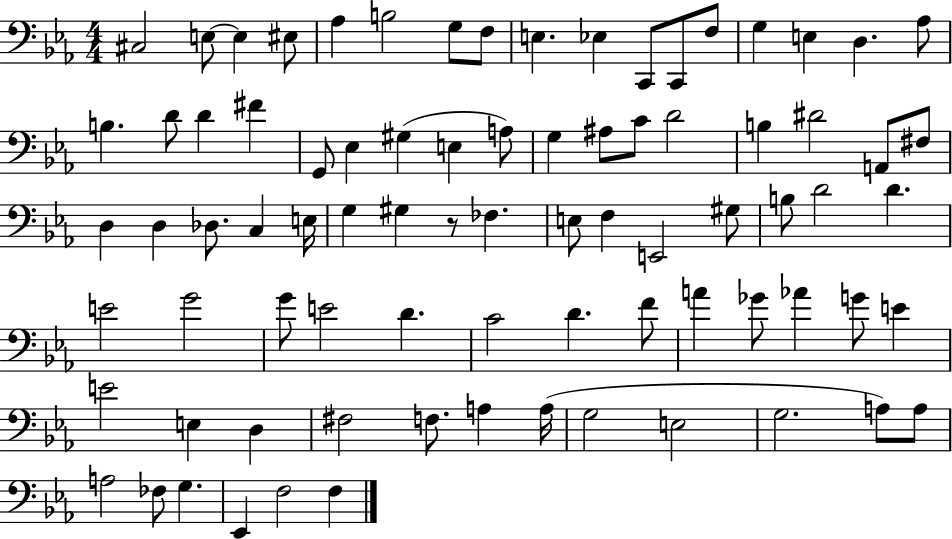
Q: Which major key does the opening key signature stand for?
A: Eb major